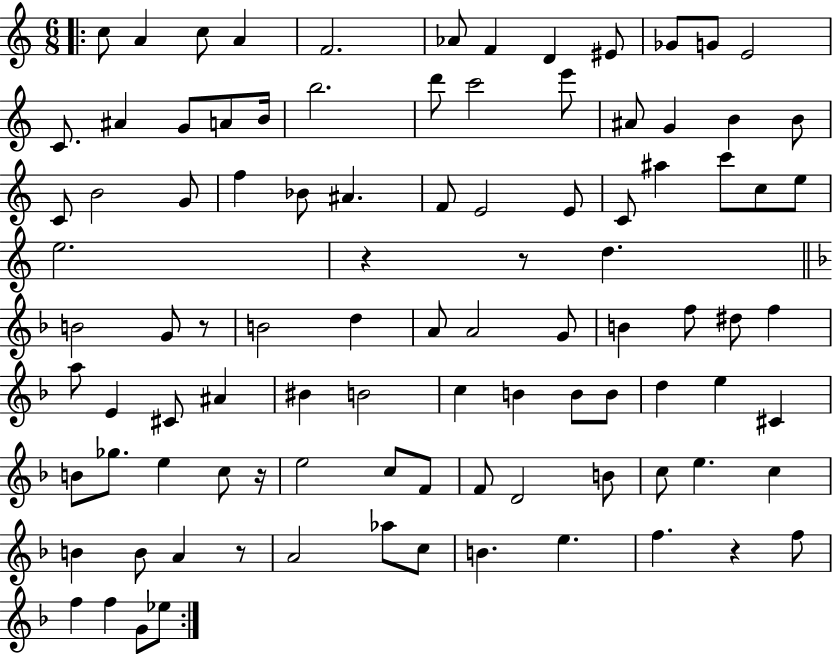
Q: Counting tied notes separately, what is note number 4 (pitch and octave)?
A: A4